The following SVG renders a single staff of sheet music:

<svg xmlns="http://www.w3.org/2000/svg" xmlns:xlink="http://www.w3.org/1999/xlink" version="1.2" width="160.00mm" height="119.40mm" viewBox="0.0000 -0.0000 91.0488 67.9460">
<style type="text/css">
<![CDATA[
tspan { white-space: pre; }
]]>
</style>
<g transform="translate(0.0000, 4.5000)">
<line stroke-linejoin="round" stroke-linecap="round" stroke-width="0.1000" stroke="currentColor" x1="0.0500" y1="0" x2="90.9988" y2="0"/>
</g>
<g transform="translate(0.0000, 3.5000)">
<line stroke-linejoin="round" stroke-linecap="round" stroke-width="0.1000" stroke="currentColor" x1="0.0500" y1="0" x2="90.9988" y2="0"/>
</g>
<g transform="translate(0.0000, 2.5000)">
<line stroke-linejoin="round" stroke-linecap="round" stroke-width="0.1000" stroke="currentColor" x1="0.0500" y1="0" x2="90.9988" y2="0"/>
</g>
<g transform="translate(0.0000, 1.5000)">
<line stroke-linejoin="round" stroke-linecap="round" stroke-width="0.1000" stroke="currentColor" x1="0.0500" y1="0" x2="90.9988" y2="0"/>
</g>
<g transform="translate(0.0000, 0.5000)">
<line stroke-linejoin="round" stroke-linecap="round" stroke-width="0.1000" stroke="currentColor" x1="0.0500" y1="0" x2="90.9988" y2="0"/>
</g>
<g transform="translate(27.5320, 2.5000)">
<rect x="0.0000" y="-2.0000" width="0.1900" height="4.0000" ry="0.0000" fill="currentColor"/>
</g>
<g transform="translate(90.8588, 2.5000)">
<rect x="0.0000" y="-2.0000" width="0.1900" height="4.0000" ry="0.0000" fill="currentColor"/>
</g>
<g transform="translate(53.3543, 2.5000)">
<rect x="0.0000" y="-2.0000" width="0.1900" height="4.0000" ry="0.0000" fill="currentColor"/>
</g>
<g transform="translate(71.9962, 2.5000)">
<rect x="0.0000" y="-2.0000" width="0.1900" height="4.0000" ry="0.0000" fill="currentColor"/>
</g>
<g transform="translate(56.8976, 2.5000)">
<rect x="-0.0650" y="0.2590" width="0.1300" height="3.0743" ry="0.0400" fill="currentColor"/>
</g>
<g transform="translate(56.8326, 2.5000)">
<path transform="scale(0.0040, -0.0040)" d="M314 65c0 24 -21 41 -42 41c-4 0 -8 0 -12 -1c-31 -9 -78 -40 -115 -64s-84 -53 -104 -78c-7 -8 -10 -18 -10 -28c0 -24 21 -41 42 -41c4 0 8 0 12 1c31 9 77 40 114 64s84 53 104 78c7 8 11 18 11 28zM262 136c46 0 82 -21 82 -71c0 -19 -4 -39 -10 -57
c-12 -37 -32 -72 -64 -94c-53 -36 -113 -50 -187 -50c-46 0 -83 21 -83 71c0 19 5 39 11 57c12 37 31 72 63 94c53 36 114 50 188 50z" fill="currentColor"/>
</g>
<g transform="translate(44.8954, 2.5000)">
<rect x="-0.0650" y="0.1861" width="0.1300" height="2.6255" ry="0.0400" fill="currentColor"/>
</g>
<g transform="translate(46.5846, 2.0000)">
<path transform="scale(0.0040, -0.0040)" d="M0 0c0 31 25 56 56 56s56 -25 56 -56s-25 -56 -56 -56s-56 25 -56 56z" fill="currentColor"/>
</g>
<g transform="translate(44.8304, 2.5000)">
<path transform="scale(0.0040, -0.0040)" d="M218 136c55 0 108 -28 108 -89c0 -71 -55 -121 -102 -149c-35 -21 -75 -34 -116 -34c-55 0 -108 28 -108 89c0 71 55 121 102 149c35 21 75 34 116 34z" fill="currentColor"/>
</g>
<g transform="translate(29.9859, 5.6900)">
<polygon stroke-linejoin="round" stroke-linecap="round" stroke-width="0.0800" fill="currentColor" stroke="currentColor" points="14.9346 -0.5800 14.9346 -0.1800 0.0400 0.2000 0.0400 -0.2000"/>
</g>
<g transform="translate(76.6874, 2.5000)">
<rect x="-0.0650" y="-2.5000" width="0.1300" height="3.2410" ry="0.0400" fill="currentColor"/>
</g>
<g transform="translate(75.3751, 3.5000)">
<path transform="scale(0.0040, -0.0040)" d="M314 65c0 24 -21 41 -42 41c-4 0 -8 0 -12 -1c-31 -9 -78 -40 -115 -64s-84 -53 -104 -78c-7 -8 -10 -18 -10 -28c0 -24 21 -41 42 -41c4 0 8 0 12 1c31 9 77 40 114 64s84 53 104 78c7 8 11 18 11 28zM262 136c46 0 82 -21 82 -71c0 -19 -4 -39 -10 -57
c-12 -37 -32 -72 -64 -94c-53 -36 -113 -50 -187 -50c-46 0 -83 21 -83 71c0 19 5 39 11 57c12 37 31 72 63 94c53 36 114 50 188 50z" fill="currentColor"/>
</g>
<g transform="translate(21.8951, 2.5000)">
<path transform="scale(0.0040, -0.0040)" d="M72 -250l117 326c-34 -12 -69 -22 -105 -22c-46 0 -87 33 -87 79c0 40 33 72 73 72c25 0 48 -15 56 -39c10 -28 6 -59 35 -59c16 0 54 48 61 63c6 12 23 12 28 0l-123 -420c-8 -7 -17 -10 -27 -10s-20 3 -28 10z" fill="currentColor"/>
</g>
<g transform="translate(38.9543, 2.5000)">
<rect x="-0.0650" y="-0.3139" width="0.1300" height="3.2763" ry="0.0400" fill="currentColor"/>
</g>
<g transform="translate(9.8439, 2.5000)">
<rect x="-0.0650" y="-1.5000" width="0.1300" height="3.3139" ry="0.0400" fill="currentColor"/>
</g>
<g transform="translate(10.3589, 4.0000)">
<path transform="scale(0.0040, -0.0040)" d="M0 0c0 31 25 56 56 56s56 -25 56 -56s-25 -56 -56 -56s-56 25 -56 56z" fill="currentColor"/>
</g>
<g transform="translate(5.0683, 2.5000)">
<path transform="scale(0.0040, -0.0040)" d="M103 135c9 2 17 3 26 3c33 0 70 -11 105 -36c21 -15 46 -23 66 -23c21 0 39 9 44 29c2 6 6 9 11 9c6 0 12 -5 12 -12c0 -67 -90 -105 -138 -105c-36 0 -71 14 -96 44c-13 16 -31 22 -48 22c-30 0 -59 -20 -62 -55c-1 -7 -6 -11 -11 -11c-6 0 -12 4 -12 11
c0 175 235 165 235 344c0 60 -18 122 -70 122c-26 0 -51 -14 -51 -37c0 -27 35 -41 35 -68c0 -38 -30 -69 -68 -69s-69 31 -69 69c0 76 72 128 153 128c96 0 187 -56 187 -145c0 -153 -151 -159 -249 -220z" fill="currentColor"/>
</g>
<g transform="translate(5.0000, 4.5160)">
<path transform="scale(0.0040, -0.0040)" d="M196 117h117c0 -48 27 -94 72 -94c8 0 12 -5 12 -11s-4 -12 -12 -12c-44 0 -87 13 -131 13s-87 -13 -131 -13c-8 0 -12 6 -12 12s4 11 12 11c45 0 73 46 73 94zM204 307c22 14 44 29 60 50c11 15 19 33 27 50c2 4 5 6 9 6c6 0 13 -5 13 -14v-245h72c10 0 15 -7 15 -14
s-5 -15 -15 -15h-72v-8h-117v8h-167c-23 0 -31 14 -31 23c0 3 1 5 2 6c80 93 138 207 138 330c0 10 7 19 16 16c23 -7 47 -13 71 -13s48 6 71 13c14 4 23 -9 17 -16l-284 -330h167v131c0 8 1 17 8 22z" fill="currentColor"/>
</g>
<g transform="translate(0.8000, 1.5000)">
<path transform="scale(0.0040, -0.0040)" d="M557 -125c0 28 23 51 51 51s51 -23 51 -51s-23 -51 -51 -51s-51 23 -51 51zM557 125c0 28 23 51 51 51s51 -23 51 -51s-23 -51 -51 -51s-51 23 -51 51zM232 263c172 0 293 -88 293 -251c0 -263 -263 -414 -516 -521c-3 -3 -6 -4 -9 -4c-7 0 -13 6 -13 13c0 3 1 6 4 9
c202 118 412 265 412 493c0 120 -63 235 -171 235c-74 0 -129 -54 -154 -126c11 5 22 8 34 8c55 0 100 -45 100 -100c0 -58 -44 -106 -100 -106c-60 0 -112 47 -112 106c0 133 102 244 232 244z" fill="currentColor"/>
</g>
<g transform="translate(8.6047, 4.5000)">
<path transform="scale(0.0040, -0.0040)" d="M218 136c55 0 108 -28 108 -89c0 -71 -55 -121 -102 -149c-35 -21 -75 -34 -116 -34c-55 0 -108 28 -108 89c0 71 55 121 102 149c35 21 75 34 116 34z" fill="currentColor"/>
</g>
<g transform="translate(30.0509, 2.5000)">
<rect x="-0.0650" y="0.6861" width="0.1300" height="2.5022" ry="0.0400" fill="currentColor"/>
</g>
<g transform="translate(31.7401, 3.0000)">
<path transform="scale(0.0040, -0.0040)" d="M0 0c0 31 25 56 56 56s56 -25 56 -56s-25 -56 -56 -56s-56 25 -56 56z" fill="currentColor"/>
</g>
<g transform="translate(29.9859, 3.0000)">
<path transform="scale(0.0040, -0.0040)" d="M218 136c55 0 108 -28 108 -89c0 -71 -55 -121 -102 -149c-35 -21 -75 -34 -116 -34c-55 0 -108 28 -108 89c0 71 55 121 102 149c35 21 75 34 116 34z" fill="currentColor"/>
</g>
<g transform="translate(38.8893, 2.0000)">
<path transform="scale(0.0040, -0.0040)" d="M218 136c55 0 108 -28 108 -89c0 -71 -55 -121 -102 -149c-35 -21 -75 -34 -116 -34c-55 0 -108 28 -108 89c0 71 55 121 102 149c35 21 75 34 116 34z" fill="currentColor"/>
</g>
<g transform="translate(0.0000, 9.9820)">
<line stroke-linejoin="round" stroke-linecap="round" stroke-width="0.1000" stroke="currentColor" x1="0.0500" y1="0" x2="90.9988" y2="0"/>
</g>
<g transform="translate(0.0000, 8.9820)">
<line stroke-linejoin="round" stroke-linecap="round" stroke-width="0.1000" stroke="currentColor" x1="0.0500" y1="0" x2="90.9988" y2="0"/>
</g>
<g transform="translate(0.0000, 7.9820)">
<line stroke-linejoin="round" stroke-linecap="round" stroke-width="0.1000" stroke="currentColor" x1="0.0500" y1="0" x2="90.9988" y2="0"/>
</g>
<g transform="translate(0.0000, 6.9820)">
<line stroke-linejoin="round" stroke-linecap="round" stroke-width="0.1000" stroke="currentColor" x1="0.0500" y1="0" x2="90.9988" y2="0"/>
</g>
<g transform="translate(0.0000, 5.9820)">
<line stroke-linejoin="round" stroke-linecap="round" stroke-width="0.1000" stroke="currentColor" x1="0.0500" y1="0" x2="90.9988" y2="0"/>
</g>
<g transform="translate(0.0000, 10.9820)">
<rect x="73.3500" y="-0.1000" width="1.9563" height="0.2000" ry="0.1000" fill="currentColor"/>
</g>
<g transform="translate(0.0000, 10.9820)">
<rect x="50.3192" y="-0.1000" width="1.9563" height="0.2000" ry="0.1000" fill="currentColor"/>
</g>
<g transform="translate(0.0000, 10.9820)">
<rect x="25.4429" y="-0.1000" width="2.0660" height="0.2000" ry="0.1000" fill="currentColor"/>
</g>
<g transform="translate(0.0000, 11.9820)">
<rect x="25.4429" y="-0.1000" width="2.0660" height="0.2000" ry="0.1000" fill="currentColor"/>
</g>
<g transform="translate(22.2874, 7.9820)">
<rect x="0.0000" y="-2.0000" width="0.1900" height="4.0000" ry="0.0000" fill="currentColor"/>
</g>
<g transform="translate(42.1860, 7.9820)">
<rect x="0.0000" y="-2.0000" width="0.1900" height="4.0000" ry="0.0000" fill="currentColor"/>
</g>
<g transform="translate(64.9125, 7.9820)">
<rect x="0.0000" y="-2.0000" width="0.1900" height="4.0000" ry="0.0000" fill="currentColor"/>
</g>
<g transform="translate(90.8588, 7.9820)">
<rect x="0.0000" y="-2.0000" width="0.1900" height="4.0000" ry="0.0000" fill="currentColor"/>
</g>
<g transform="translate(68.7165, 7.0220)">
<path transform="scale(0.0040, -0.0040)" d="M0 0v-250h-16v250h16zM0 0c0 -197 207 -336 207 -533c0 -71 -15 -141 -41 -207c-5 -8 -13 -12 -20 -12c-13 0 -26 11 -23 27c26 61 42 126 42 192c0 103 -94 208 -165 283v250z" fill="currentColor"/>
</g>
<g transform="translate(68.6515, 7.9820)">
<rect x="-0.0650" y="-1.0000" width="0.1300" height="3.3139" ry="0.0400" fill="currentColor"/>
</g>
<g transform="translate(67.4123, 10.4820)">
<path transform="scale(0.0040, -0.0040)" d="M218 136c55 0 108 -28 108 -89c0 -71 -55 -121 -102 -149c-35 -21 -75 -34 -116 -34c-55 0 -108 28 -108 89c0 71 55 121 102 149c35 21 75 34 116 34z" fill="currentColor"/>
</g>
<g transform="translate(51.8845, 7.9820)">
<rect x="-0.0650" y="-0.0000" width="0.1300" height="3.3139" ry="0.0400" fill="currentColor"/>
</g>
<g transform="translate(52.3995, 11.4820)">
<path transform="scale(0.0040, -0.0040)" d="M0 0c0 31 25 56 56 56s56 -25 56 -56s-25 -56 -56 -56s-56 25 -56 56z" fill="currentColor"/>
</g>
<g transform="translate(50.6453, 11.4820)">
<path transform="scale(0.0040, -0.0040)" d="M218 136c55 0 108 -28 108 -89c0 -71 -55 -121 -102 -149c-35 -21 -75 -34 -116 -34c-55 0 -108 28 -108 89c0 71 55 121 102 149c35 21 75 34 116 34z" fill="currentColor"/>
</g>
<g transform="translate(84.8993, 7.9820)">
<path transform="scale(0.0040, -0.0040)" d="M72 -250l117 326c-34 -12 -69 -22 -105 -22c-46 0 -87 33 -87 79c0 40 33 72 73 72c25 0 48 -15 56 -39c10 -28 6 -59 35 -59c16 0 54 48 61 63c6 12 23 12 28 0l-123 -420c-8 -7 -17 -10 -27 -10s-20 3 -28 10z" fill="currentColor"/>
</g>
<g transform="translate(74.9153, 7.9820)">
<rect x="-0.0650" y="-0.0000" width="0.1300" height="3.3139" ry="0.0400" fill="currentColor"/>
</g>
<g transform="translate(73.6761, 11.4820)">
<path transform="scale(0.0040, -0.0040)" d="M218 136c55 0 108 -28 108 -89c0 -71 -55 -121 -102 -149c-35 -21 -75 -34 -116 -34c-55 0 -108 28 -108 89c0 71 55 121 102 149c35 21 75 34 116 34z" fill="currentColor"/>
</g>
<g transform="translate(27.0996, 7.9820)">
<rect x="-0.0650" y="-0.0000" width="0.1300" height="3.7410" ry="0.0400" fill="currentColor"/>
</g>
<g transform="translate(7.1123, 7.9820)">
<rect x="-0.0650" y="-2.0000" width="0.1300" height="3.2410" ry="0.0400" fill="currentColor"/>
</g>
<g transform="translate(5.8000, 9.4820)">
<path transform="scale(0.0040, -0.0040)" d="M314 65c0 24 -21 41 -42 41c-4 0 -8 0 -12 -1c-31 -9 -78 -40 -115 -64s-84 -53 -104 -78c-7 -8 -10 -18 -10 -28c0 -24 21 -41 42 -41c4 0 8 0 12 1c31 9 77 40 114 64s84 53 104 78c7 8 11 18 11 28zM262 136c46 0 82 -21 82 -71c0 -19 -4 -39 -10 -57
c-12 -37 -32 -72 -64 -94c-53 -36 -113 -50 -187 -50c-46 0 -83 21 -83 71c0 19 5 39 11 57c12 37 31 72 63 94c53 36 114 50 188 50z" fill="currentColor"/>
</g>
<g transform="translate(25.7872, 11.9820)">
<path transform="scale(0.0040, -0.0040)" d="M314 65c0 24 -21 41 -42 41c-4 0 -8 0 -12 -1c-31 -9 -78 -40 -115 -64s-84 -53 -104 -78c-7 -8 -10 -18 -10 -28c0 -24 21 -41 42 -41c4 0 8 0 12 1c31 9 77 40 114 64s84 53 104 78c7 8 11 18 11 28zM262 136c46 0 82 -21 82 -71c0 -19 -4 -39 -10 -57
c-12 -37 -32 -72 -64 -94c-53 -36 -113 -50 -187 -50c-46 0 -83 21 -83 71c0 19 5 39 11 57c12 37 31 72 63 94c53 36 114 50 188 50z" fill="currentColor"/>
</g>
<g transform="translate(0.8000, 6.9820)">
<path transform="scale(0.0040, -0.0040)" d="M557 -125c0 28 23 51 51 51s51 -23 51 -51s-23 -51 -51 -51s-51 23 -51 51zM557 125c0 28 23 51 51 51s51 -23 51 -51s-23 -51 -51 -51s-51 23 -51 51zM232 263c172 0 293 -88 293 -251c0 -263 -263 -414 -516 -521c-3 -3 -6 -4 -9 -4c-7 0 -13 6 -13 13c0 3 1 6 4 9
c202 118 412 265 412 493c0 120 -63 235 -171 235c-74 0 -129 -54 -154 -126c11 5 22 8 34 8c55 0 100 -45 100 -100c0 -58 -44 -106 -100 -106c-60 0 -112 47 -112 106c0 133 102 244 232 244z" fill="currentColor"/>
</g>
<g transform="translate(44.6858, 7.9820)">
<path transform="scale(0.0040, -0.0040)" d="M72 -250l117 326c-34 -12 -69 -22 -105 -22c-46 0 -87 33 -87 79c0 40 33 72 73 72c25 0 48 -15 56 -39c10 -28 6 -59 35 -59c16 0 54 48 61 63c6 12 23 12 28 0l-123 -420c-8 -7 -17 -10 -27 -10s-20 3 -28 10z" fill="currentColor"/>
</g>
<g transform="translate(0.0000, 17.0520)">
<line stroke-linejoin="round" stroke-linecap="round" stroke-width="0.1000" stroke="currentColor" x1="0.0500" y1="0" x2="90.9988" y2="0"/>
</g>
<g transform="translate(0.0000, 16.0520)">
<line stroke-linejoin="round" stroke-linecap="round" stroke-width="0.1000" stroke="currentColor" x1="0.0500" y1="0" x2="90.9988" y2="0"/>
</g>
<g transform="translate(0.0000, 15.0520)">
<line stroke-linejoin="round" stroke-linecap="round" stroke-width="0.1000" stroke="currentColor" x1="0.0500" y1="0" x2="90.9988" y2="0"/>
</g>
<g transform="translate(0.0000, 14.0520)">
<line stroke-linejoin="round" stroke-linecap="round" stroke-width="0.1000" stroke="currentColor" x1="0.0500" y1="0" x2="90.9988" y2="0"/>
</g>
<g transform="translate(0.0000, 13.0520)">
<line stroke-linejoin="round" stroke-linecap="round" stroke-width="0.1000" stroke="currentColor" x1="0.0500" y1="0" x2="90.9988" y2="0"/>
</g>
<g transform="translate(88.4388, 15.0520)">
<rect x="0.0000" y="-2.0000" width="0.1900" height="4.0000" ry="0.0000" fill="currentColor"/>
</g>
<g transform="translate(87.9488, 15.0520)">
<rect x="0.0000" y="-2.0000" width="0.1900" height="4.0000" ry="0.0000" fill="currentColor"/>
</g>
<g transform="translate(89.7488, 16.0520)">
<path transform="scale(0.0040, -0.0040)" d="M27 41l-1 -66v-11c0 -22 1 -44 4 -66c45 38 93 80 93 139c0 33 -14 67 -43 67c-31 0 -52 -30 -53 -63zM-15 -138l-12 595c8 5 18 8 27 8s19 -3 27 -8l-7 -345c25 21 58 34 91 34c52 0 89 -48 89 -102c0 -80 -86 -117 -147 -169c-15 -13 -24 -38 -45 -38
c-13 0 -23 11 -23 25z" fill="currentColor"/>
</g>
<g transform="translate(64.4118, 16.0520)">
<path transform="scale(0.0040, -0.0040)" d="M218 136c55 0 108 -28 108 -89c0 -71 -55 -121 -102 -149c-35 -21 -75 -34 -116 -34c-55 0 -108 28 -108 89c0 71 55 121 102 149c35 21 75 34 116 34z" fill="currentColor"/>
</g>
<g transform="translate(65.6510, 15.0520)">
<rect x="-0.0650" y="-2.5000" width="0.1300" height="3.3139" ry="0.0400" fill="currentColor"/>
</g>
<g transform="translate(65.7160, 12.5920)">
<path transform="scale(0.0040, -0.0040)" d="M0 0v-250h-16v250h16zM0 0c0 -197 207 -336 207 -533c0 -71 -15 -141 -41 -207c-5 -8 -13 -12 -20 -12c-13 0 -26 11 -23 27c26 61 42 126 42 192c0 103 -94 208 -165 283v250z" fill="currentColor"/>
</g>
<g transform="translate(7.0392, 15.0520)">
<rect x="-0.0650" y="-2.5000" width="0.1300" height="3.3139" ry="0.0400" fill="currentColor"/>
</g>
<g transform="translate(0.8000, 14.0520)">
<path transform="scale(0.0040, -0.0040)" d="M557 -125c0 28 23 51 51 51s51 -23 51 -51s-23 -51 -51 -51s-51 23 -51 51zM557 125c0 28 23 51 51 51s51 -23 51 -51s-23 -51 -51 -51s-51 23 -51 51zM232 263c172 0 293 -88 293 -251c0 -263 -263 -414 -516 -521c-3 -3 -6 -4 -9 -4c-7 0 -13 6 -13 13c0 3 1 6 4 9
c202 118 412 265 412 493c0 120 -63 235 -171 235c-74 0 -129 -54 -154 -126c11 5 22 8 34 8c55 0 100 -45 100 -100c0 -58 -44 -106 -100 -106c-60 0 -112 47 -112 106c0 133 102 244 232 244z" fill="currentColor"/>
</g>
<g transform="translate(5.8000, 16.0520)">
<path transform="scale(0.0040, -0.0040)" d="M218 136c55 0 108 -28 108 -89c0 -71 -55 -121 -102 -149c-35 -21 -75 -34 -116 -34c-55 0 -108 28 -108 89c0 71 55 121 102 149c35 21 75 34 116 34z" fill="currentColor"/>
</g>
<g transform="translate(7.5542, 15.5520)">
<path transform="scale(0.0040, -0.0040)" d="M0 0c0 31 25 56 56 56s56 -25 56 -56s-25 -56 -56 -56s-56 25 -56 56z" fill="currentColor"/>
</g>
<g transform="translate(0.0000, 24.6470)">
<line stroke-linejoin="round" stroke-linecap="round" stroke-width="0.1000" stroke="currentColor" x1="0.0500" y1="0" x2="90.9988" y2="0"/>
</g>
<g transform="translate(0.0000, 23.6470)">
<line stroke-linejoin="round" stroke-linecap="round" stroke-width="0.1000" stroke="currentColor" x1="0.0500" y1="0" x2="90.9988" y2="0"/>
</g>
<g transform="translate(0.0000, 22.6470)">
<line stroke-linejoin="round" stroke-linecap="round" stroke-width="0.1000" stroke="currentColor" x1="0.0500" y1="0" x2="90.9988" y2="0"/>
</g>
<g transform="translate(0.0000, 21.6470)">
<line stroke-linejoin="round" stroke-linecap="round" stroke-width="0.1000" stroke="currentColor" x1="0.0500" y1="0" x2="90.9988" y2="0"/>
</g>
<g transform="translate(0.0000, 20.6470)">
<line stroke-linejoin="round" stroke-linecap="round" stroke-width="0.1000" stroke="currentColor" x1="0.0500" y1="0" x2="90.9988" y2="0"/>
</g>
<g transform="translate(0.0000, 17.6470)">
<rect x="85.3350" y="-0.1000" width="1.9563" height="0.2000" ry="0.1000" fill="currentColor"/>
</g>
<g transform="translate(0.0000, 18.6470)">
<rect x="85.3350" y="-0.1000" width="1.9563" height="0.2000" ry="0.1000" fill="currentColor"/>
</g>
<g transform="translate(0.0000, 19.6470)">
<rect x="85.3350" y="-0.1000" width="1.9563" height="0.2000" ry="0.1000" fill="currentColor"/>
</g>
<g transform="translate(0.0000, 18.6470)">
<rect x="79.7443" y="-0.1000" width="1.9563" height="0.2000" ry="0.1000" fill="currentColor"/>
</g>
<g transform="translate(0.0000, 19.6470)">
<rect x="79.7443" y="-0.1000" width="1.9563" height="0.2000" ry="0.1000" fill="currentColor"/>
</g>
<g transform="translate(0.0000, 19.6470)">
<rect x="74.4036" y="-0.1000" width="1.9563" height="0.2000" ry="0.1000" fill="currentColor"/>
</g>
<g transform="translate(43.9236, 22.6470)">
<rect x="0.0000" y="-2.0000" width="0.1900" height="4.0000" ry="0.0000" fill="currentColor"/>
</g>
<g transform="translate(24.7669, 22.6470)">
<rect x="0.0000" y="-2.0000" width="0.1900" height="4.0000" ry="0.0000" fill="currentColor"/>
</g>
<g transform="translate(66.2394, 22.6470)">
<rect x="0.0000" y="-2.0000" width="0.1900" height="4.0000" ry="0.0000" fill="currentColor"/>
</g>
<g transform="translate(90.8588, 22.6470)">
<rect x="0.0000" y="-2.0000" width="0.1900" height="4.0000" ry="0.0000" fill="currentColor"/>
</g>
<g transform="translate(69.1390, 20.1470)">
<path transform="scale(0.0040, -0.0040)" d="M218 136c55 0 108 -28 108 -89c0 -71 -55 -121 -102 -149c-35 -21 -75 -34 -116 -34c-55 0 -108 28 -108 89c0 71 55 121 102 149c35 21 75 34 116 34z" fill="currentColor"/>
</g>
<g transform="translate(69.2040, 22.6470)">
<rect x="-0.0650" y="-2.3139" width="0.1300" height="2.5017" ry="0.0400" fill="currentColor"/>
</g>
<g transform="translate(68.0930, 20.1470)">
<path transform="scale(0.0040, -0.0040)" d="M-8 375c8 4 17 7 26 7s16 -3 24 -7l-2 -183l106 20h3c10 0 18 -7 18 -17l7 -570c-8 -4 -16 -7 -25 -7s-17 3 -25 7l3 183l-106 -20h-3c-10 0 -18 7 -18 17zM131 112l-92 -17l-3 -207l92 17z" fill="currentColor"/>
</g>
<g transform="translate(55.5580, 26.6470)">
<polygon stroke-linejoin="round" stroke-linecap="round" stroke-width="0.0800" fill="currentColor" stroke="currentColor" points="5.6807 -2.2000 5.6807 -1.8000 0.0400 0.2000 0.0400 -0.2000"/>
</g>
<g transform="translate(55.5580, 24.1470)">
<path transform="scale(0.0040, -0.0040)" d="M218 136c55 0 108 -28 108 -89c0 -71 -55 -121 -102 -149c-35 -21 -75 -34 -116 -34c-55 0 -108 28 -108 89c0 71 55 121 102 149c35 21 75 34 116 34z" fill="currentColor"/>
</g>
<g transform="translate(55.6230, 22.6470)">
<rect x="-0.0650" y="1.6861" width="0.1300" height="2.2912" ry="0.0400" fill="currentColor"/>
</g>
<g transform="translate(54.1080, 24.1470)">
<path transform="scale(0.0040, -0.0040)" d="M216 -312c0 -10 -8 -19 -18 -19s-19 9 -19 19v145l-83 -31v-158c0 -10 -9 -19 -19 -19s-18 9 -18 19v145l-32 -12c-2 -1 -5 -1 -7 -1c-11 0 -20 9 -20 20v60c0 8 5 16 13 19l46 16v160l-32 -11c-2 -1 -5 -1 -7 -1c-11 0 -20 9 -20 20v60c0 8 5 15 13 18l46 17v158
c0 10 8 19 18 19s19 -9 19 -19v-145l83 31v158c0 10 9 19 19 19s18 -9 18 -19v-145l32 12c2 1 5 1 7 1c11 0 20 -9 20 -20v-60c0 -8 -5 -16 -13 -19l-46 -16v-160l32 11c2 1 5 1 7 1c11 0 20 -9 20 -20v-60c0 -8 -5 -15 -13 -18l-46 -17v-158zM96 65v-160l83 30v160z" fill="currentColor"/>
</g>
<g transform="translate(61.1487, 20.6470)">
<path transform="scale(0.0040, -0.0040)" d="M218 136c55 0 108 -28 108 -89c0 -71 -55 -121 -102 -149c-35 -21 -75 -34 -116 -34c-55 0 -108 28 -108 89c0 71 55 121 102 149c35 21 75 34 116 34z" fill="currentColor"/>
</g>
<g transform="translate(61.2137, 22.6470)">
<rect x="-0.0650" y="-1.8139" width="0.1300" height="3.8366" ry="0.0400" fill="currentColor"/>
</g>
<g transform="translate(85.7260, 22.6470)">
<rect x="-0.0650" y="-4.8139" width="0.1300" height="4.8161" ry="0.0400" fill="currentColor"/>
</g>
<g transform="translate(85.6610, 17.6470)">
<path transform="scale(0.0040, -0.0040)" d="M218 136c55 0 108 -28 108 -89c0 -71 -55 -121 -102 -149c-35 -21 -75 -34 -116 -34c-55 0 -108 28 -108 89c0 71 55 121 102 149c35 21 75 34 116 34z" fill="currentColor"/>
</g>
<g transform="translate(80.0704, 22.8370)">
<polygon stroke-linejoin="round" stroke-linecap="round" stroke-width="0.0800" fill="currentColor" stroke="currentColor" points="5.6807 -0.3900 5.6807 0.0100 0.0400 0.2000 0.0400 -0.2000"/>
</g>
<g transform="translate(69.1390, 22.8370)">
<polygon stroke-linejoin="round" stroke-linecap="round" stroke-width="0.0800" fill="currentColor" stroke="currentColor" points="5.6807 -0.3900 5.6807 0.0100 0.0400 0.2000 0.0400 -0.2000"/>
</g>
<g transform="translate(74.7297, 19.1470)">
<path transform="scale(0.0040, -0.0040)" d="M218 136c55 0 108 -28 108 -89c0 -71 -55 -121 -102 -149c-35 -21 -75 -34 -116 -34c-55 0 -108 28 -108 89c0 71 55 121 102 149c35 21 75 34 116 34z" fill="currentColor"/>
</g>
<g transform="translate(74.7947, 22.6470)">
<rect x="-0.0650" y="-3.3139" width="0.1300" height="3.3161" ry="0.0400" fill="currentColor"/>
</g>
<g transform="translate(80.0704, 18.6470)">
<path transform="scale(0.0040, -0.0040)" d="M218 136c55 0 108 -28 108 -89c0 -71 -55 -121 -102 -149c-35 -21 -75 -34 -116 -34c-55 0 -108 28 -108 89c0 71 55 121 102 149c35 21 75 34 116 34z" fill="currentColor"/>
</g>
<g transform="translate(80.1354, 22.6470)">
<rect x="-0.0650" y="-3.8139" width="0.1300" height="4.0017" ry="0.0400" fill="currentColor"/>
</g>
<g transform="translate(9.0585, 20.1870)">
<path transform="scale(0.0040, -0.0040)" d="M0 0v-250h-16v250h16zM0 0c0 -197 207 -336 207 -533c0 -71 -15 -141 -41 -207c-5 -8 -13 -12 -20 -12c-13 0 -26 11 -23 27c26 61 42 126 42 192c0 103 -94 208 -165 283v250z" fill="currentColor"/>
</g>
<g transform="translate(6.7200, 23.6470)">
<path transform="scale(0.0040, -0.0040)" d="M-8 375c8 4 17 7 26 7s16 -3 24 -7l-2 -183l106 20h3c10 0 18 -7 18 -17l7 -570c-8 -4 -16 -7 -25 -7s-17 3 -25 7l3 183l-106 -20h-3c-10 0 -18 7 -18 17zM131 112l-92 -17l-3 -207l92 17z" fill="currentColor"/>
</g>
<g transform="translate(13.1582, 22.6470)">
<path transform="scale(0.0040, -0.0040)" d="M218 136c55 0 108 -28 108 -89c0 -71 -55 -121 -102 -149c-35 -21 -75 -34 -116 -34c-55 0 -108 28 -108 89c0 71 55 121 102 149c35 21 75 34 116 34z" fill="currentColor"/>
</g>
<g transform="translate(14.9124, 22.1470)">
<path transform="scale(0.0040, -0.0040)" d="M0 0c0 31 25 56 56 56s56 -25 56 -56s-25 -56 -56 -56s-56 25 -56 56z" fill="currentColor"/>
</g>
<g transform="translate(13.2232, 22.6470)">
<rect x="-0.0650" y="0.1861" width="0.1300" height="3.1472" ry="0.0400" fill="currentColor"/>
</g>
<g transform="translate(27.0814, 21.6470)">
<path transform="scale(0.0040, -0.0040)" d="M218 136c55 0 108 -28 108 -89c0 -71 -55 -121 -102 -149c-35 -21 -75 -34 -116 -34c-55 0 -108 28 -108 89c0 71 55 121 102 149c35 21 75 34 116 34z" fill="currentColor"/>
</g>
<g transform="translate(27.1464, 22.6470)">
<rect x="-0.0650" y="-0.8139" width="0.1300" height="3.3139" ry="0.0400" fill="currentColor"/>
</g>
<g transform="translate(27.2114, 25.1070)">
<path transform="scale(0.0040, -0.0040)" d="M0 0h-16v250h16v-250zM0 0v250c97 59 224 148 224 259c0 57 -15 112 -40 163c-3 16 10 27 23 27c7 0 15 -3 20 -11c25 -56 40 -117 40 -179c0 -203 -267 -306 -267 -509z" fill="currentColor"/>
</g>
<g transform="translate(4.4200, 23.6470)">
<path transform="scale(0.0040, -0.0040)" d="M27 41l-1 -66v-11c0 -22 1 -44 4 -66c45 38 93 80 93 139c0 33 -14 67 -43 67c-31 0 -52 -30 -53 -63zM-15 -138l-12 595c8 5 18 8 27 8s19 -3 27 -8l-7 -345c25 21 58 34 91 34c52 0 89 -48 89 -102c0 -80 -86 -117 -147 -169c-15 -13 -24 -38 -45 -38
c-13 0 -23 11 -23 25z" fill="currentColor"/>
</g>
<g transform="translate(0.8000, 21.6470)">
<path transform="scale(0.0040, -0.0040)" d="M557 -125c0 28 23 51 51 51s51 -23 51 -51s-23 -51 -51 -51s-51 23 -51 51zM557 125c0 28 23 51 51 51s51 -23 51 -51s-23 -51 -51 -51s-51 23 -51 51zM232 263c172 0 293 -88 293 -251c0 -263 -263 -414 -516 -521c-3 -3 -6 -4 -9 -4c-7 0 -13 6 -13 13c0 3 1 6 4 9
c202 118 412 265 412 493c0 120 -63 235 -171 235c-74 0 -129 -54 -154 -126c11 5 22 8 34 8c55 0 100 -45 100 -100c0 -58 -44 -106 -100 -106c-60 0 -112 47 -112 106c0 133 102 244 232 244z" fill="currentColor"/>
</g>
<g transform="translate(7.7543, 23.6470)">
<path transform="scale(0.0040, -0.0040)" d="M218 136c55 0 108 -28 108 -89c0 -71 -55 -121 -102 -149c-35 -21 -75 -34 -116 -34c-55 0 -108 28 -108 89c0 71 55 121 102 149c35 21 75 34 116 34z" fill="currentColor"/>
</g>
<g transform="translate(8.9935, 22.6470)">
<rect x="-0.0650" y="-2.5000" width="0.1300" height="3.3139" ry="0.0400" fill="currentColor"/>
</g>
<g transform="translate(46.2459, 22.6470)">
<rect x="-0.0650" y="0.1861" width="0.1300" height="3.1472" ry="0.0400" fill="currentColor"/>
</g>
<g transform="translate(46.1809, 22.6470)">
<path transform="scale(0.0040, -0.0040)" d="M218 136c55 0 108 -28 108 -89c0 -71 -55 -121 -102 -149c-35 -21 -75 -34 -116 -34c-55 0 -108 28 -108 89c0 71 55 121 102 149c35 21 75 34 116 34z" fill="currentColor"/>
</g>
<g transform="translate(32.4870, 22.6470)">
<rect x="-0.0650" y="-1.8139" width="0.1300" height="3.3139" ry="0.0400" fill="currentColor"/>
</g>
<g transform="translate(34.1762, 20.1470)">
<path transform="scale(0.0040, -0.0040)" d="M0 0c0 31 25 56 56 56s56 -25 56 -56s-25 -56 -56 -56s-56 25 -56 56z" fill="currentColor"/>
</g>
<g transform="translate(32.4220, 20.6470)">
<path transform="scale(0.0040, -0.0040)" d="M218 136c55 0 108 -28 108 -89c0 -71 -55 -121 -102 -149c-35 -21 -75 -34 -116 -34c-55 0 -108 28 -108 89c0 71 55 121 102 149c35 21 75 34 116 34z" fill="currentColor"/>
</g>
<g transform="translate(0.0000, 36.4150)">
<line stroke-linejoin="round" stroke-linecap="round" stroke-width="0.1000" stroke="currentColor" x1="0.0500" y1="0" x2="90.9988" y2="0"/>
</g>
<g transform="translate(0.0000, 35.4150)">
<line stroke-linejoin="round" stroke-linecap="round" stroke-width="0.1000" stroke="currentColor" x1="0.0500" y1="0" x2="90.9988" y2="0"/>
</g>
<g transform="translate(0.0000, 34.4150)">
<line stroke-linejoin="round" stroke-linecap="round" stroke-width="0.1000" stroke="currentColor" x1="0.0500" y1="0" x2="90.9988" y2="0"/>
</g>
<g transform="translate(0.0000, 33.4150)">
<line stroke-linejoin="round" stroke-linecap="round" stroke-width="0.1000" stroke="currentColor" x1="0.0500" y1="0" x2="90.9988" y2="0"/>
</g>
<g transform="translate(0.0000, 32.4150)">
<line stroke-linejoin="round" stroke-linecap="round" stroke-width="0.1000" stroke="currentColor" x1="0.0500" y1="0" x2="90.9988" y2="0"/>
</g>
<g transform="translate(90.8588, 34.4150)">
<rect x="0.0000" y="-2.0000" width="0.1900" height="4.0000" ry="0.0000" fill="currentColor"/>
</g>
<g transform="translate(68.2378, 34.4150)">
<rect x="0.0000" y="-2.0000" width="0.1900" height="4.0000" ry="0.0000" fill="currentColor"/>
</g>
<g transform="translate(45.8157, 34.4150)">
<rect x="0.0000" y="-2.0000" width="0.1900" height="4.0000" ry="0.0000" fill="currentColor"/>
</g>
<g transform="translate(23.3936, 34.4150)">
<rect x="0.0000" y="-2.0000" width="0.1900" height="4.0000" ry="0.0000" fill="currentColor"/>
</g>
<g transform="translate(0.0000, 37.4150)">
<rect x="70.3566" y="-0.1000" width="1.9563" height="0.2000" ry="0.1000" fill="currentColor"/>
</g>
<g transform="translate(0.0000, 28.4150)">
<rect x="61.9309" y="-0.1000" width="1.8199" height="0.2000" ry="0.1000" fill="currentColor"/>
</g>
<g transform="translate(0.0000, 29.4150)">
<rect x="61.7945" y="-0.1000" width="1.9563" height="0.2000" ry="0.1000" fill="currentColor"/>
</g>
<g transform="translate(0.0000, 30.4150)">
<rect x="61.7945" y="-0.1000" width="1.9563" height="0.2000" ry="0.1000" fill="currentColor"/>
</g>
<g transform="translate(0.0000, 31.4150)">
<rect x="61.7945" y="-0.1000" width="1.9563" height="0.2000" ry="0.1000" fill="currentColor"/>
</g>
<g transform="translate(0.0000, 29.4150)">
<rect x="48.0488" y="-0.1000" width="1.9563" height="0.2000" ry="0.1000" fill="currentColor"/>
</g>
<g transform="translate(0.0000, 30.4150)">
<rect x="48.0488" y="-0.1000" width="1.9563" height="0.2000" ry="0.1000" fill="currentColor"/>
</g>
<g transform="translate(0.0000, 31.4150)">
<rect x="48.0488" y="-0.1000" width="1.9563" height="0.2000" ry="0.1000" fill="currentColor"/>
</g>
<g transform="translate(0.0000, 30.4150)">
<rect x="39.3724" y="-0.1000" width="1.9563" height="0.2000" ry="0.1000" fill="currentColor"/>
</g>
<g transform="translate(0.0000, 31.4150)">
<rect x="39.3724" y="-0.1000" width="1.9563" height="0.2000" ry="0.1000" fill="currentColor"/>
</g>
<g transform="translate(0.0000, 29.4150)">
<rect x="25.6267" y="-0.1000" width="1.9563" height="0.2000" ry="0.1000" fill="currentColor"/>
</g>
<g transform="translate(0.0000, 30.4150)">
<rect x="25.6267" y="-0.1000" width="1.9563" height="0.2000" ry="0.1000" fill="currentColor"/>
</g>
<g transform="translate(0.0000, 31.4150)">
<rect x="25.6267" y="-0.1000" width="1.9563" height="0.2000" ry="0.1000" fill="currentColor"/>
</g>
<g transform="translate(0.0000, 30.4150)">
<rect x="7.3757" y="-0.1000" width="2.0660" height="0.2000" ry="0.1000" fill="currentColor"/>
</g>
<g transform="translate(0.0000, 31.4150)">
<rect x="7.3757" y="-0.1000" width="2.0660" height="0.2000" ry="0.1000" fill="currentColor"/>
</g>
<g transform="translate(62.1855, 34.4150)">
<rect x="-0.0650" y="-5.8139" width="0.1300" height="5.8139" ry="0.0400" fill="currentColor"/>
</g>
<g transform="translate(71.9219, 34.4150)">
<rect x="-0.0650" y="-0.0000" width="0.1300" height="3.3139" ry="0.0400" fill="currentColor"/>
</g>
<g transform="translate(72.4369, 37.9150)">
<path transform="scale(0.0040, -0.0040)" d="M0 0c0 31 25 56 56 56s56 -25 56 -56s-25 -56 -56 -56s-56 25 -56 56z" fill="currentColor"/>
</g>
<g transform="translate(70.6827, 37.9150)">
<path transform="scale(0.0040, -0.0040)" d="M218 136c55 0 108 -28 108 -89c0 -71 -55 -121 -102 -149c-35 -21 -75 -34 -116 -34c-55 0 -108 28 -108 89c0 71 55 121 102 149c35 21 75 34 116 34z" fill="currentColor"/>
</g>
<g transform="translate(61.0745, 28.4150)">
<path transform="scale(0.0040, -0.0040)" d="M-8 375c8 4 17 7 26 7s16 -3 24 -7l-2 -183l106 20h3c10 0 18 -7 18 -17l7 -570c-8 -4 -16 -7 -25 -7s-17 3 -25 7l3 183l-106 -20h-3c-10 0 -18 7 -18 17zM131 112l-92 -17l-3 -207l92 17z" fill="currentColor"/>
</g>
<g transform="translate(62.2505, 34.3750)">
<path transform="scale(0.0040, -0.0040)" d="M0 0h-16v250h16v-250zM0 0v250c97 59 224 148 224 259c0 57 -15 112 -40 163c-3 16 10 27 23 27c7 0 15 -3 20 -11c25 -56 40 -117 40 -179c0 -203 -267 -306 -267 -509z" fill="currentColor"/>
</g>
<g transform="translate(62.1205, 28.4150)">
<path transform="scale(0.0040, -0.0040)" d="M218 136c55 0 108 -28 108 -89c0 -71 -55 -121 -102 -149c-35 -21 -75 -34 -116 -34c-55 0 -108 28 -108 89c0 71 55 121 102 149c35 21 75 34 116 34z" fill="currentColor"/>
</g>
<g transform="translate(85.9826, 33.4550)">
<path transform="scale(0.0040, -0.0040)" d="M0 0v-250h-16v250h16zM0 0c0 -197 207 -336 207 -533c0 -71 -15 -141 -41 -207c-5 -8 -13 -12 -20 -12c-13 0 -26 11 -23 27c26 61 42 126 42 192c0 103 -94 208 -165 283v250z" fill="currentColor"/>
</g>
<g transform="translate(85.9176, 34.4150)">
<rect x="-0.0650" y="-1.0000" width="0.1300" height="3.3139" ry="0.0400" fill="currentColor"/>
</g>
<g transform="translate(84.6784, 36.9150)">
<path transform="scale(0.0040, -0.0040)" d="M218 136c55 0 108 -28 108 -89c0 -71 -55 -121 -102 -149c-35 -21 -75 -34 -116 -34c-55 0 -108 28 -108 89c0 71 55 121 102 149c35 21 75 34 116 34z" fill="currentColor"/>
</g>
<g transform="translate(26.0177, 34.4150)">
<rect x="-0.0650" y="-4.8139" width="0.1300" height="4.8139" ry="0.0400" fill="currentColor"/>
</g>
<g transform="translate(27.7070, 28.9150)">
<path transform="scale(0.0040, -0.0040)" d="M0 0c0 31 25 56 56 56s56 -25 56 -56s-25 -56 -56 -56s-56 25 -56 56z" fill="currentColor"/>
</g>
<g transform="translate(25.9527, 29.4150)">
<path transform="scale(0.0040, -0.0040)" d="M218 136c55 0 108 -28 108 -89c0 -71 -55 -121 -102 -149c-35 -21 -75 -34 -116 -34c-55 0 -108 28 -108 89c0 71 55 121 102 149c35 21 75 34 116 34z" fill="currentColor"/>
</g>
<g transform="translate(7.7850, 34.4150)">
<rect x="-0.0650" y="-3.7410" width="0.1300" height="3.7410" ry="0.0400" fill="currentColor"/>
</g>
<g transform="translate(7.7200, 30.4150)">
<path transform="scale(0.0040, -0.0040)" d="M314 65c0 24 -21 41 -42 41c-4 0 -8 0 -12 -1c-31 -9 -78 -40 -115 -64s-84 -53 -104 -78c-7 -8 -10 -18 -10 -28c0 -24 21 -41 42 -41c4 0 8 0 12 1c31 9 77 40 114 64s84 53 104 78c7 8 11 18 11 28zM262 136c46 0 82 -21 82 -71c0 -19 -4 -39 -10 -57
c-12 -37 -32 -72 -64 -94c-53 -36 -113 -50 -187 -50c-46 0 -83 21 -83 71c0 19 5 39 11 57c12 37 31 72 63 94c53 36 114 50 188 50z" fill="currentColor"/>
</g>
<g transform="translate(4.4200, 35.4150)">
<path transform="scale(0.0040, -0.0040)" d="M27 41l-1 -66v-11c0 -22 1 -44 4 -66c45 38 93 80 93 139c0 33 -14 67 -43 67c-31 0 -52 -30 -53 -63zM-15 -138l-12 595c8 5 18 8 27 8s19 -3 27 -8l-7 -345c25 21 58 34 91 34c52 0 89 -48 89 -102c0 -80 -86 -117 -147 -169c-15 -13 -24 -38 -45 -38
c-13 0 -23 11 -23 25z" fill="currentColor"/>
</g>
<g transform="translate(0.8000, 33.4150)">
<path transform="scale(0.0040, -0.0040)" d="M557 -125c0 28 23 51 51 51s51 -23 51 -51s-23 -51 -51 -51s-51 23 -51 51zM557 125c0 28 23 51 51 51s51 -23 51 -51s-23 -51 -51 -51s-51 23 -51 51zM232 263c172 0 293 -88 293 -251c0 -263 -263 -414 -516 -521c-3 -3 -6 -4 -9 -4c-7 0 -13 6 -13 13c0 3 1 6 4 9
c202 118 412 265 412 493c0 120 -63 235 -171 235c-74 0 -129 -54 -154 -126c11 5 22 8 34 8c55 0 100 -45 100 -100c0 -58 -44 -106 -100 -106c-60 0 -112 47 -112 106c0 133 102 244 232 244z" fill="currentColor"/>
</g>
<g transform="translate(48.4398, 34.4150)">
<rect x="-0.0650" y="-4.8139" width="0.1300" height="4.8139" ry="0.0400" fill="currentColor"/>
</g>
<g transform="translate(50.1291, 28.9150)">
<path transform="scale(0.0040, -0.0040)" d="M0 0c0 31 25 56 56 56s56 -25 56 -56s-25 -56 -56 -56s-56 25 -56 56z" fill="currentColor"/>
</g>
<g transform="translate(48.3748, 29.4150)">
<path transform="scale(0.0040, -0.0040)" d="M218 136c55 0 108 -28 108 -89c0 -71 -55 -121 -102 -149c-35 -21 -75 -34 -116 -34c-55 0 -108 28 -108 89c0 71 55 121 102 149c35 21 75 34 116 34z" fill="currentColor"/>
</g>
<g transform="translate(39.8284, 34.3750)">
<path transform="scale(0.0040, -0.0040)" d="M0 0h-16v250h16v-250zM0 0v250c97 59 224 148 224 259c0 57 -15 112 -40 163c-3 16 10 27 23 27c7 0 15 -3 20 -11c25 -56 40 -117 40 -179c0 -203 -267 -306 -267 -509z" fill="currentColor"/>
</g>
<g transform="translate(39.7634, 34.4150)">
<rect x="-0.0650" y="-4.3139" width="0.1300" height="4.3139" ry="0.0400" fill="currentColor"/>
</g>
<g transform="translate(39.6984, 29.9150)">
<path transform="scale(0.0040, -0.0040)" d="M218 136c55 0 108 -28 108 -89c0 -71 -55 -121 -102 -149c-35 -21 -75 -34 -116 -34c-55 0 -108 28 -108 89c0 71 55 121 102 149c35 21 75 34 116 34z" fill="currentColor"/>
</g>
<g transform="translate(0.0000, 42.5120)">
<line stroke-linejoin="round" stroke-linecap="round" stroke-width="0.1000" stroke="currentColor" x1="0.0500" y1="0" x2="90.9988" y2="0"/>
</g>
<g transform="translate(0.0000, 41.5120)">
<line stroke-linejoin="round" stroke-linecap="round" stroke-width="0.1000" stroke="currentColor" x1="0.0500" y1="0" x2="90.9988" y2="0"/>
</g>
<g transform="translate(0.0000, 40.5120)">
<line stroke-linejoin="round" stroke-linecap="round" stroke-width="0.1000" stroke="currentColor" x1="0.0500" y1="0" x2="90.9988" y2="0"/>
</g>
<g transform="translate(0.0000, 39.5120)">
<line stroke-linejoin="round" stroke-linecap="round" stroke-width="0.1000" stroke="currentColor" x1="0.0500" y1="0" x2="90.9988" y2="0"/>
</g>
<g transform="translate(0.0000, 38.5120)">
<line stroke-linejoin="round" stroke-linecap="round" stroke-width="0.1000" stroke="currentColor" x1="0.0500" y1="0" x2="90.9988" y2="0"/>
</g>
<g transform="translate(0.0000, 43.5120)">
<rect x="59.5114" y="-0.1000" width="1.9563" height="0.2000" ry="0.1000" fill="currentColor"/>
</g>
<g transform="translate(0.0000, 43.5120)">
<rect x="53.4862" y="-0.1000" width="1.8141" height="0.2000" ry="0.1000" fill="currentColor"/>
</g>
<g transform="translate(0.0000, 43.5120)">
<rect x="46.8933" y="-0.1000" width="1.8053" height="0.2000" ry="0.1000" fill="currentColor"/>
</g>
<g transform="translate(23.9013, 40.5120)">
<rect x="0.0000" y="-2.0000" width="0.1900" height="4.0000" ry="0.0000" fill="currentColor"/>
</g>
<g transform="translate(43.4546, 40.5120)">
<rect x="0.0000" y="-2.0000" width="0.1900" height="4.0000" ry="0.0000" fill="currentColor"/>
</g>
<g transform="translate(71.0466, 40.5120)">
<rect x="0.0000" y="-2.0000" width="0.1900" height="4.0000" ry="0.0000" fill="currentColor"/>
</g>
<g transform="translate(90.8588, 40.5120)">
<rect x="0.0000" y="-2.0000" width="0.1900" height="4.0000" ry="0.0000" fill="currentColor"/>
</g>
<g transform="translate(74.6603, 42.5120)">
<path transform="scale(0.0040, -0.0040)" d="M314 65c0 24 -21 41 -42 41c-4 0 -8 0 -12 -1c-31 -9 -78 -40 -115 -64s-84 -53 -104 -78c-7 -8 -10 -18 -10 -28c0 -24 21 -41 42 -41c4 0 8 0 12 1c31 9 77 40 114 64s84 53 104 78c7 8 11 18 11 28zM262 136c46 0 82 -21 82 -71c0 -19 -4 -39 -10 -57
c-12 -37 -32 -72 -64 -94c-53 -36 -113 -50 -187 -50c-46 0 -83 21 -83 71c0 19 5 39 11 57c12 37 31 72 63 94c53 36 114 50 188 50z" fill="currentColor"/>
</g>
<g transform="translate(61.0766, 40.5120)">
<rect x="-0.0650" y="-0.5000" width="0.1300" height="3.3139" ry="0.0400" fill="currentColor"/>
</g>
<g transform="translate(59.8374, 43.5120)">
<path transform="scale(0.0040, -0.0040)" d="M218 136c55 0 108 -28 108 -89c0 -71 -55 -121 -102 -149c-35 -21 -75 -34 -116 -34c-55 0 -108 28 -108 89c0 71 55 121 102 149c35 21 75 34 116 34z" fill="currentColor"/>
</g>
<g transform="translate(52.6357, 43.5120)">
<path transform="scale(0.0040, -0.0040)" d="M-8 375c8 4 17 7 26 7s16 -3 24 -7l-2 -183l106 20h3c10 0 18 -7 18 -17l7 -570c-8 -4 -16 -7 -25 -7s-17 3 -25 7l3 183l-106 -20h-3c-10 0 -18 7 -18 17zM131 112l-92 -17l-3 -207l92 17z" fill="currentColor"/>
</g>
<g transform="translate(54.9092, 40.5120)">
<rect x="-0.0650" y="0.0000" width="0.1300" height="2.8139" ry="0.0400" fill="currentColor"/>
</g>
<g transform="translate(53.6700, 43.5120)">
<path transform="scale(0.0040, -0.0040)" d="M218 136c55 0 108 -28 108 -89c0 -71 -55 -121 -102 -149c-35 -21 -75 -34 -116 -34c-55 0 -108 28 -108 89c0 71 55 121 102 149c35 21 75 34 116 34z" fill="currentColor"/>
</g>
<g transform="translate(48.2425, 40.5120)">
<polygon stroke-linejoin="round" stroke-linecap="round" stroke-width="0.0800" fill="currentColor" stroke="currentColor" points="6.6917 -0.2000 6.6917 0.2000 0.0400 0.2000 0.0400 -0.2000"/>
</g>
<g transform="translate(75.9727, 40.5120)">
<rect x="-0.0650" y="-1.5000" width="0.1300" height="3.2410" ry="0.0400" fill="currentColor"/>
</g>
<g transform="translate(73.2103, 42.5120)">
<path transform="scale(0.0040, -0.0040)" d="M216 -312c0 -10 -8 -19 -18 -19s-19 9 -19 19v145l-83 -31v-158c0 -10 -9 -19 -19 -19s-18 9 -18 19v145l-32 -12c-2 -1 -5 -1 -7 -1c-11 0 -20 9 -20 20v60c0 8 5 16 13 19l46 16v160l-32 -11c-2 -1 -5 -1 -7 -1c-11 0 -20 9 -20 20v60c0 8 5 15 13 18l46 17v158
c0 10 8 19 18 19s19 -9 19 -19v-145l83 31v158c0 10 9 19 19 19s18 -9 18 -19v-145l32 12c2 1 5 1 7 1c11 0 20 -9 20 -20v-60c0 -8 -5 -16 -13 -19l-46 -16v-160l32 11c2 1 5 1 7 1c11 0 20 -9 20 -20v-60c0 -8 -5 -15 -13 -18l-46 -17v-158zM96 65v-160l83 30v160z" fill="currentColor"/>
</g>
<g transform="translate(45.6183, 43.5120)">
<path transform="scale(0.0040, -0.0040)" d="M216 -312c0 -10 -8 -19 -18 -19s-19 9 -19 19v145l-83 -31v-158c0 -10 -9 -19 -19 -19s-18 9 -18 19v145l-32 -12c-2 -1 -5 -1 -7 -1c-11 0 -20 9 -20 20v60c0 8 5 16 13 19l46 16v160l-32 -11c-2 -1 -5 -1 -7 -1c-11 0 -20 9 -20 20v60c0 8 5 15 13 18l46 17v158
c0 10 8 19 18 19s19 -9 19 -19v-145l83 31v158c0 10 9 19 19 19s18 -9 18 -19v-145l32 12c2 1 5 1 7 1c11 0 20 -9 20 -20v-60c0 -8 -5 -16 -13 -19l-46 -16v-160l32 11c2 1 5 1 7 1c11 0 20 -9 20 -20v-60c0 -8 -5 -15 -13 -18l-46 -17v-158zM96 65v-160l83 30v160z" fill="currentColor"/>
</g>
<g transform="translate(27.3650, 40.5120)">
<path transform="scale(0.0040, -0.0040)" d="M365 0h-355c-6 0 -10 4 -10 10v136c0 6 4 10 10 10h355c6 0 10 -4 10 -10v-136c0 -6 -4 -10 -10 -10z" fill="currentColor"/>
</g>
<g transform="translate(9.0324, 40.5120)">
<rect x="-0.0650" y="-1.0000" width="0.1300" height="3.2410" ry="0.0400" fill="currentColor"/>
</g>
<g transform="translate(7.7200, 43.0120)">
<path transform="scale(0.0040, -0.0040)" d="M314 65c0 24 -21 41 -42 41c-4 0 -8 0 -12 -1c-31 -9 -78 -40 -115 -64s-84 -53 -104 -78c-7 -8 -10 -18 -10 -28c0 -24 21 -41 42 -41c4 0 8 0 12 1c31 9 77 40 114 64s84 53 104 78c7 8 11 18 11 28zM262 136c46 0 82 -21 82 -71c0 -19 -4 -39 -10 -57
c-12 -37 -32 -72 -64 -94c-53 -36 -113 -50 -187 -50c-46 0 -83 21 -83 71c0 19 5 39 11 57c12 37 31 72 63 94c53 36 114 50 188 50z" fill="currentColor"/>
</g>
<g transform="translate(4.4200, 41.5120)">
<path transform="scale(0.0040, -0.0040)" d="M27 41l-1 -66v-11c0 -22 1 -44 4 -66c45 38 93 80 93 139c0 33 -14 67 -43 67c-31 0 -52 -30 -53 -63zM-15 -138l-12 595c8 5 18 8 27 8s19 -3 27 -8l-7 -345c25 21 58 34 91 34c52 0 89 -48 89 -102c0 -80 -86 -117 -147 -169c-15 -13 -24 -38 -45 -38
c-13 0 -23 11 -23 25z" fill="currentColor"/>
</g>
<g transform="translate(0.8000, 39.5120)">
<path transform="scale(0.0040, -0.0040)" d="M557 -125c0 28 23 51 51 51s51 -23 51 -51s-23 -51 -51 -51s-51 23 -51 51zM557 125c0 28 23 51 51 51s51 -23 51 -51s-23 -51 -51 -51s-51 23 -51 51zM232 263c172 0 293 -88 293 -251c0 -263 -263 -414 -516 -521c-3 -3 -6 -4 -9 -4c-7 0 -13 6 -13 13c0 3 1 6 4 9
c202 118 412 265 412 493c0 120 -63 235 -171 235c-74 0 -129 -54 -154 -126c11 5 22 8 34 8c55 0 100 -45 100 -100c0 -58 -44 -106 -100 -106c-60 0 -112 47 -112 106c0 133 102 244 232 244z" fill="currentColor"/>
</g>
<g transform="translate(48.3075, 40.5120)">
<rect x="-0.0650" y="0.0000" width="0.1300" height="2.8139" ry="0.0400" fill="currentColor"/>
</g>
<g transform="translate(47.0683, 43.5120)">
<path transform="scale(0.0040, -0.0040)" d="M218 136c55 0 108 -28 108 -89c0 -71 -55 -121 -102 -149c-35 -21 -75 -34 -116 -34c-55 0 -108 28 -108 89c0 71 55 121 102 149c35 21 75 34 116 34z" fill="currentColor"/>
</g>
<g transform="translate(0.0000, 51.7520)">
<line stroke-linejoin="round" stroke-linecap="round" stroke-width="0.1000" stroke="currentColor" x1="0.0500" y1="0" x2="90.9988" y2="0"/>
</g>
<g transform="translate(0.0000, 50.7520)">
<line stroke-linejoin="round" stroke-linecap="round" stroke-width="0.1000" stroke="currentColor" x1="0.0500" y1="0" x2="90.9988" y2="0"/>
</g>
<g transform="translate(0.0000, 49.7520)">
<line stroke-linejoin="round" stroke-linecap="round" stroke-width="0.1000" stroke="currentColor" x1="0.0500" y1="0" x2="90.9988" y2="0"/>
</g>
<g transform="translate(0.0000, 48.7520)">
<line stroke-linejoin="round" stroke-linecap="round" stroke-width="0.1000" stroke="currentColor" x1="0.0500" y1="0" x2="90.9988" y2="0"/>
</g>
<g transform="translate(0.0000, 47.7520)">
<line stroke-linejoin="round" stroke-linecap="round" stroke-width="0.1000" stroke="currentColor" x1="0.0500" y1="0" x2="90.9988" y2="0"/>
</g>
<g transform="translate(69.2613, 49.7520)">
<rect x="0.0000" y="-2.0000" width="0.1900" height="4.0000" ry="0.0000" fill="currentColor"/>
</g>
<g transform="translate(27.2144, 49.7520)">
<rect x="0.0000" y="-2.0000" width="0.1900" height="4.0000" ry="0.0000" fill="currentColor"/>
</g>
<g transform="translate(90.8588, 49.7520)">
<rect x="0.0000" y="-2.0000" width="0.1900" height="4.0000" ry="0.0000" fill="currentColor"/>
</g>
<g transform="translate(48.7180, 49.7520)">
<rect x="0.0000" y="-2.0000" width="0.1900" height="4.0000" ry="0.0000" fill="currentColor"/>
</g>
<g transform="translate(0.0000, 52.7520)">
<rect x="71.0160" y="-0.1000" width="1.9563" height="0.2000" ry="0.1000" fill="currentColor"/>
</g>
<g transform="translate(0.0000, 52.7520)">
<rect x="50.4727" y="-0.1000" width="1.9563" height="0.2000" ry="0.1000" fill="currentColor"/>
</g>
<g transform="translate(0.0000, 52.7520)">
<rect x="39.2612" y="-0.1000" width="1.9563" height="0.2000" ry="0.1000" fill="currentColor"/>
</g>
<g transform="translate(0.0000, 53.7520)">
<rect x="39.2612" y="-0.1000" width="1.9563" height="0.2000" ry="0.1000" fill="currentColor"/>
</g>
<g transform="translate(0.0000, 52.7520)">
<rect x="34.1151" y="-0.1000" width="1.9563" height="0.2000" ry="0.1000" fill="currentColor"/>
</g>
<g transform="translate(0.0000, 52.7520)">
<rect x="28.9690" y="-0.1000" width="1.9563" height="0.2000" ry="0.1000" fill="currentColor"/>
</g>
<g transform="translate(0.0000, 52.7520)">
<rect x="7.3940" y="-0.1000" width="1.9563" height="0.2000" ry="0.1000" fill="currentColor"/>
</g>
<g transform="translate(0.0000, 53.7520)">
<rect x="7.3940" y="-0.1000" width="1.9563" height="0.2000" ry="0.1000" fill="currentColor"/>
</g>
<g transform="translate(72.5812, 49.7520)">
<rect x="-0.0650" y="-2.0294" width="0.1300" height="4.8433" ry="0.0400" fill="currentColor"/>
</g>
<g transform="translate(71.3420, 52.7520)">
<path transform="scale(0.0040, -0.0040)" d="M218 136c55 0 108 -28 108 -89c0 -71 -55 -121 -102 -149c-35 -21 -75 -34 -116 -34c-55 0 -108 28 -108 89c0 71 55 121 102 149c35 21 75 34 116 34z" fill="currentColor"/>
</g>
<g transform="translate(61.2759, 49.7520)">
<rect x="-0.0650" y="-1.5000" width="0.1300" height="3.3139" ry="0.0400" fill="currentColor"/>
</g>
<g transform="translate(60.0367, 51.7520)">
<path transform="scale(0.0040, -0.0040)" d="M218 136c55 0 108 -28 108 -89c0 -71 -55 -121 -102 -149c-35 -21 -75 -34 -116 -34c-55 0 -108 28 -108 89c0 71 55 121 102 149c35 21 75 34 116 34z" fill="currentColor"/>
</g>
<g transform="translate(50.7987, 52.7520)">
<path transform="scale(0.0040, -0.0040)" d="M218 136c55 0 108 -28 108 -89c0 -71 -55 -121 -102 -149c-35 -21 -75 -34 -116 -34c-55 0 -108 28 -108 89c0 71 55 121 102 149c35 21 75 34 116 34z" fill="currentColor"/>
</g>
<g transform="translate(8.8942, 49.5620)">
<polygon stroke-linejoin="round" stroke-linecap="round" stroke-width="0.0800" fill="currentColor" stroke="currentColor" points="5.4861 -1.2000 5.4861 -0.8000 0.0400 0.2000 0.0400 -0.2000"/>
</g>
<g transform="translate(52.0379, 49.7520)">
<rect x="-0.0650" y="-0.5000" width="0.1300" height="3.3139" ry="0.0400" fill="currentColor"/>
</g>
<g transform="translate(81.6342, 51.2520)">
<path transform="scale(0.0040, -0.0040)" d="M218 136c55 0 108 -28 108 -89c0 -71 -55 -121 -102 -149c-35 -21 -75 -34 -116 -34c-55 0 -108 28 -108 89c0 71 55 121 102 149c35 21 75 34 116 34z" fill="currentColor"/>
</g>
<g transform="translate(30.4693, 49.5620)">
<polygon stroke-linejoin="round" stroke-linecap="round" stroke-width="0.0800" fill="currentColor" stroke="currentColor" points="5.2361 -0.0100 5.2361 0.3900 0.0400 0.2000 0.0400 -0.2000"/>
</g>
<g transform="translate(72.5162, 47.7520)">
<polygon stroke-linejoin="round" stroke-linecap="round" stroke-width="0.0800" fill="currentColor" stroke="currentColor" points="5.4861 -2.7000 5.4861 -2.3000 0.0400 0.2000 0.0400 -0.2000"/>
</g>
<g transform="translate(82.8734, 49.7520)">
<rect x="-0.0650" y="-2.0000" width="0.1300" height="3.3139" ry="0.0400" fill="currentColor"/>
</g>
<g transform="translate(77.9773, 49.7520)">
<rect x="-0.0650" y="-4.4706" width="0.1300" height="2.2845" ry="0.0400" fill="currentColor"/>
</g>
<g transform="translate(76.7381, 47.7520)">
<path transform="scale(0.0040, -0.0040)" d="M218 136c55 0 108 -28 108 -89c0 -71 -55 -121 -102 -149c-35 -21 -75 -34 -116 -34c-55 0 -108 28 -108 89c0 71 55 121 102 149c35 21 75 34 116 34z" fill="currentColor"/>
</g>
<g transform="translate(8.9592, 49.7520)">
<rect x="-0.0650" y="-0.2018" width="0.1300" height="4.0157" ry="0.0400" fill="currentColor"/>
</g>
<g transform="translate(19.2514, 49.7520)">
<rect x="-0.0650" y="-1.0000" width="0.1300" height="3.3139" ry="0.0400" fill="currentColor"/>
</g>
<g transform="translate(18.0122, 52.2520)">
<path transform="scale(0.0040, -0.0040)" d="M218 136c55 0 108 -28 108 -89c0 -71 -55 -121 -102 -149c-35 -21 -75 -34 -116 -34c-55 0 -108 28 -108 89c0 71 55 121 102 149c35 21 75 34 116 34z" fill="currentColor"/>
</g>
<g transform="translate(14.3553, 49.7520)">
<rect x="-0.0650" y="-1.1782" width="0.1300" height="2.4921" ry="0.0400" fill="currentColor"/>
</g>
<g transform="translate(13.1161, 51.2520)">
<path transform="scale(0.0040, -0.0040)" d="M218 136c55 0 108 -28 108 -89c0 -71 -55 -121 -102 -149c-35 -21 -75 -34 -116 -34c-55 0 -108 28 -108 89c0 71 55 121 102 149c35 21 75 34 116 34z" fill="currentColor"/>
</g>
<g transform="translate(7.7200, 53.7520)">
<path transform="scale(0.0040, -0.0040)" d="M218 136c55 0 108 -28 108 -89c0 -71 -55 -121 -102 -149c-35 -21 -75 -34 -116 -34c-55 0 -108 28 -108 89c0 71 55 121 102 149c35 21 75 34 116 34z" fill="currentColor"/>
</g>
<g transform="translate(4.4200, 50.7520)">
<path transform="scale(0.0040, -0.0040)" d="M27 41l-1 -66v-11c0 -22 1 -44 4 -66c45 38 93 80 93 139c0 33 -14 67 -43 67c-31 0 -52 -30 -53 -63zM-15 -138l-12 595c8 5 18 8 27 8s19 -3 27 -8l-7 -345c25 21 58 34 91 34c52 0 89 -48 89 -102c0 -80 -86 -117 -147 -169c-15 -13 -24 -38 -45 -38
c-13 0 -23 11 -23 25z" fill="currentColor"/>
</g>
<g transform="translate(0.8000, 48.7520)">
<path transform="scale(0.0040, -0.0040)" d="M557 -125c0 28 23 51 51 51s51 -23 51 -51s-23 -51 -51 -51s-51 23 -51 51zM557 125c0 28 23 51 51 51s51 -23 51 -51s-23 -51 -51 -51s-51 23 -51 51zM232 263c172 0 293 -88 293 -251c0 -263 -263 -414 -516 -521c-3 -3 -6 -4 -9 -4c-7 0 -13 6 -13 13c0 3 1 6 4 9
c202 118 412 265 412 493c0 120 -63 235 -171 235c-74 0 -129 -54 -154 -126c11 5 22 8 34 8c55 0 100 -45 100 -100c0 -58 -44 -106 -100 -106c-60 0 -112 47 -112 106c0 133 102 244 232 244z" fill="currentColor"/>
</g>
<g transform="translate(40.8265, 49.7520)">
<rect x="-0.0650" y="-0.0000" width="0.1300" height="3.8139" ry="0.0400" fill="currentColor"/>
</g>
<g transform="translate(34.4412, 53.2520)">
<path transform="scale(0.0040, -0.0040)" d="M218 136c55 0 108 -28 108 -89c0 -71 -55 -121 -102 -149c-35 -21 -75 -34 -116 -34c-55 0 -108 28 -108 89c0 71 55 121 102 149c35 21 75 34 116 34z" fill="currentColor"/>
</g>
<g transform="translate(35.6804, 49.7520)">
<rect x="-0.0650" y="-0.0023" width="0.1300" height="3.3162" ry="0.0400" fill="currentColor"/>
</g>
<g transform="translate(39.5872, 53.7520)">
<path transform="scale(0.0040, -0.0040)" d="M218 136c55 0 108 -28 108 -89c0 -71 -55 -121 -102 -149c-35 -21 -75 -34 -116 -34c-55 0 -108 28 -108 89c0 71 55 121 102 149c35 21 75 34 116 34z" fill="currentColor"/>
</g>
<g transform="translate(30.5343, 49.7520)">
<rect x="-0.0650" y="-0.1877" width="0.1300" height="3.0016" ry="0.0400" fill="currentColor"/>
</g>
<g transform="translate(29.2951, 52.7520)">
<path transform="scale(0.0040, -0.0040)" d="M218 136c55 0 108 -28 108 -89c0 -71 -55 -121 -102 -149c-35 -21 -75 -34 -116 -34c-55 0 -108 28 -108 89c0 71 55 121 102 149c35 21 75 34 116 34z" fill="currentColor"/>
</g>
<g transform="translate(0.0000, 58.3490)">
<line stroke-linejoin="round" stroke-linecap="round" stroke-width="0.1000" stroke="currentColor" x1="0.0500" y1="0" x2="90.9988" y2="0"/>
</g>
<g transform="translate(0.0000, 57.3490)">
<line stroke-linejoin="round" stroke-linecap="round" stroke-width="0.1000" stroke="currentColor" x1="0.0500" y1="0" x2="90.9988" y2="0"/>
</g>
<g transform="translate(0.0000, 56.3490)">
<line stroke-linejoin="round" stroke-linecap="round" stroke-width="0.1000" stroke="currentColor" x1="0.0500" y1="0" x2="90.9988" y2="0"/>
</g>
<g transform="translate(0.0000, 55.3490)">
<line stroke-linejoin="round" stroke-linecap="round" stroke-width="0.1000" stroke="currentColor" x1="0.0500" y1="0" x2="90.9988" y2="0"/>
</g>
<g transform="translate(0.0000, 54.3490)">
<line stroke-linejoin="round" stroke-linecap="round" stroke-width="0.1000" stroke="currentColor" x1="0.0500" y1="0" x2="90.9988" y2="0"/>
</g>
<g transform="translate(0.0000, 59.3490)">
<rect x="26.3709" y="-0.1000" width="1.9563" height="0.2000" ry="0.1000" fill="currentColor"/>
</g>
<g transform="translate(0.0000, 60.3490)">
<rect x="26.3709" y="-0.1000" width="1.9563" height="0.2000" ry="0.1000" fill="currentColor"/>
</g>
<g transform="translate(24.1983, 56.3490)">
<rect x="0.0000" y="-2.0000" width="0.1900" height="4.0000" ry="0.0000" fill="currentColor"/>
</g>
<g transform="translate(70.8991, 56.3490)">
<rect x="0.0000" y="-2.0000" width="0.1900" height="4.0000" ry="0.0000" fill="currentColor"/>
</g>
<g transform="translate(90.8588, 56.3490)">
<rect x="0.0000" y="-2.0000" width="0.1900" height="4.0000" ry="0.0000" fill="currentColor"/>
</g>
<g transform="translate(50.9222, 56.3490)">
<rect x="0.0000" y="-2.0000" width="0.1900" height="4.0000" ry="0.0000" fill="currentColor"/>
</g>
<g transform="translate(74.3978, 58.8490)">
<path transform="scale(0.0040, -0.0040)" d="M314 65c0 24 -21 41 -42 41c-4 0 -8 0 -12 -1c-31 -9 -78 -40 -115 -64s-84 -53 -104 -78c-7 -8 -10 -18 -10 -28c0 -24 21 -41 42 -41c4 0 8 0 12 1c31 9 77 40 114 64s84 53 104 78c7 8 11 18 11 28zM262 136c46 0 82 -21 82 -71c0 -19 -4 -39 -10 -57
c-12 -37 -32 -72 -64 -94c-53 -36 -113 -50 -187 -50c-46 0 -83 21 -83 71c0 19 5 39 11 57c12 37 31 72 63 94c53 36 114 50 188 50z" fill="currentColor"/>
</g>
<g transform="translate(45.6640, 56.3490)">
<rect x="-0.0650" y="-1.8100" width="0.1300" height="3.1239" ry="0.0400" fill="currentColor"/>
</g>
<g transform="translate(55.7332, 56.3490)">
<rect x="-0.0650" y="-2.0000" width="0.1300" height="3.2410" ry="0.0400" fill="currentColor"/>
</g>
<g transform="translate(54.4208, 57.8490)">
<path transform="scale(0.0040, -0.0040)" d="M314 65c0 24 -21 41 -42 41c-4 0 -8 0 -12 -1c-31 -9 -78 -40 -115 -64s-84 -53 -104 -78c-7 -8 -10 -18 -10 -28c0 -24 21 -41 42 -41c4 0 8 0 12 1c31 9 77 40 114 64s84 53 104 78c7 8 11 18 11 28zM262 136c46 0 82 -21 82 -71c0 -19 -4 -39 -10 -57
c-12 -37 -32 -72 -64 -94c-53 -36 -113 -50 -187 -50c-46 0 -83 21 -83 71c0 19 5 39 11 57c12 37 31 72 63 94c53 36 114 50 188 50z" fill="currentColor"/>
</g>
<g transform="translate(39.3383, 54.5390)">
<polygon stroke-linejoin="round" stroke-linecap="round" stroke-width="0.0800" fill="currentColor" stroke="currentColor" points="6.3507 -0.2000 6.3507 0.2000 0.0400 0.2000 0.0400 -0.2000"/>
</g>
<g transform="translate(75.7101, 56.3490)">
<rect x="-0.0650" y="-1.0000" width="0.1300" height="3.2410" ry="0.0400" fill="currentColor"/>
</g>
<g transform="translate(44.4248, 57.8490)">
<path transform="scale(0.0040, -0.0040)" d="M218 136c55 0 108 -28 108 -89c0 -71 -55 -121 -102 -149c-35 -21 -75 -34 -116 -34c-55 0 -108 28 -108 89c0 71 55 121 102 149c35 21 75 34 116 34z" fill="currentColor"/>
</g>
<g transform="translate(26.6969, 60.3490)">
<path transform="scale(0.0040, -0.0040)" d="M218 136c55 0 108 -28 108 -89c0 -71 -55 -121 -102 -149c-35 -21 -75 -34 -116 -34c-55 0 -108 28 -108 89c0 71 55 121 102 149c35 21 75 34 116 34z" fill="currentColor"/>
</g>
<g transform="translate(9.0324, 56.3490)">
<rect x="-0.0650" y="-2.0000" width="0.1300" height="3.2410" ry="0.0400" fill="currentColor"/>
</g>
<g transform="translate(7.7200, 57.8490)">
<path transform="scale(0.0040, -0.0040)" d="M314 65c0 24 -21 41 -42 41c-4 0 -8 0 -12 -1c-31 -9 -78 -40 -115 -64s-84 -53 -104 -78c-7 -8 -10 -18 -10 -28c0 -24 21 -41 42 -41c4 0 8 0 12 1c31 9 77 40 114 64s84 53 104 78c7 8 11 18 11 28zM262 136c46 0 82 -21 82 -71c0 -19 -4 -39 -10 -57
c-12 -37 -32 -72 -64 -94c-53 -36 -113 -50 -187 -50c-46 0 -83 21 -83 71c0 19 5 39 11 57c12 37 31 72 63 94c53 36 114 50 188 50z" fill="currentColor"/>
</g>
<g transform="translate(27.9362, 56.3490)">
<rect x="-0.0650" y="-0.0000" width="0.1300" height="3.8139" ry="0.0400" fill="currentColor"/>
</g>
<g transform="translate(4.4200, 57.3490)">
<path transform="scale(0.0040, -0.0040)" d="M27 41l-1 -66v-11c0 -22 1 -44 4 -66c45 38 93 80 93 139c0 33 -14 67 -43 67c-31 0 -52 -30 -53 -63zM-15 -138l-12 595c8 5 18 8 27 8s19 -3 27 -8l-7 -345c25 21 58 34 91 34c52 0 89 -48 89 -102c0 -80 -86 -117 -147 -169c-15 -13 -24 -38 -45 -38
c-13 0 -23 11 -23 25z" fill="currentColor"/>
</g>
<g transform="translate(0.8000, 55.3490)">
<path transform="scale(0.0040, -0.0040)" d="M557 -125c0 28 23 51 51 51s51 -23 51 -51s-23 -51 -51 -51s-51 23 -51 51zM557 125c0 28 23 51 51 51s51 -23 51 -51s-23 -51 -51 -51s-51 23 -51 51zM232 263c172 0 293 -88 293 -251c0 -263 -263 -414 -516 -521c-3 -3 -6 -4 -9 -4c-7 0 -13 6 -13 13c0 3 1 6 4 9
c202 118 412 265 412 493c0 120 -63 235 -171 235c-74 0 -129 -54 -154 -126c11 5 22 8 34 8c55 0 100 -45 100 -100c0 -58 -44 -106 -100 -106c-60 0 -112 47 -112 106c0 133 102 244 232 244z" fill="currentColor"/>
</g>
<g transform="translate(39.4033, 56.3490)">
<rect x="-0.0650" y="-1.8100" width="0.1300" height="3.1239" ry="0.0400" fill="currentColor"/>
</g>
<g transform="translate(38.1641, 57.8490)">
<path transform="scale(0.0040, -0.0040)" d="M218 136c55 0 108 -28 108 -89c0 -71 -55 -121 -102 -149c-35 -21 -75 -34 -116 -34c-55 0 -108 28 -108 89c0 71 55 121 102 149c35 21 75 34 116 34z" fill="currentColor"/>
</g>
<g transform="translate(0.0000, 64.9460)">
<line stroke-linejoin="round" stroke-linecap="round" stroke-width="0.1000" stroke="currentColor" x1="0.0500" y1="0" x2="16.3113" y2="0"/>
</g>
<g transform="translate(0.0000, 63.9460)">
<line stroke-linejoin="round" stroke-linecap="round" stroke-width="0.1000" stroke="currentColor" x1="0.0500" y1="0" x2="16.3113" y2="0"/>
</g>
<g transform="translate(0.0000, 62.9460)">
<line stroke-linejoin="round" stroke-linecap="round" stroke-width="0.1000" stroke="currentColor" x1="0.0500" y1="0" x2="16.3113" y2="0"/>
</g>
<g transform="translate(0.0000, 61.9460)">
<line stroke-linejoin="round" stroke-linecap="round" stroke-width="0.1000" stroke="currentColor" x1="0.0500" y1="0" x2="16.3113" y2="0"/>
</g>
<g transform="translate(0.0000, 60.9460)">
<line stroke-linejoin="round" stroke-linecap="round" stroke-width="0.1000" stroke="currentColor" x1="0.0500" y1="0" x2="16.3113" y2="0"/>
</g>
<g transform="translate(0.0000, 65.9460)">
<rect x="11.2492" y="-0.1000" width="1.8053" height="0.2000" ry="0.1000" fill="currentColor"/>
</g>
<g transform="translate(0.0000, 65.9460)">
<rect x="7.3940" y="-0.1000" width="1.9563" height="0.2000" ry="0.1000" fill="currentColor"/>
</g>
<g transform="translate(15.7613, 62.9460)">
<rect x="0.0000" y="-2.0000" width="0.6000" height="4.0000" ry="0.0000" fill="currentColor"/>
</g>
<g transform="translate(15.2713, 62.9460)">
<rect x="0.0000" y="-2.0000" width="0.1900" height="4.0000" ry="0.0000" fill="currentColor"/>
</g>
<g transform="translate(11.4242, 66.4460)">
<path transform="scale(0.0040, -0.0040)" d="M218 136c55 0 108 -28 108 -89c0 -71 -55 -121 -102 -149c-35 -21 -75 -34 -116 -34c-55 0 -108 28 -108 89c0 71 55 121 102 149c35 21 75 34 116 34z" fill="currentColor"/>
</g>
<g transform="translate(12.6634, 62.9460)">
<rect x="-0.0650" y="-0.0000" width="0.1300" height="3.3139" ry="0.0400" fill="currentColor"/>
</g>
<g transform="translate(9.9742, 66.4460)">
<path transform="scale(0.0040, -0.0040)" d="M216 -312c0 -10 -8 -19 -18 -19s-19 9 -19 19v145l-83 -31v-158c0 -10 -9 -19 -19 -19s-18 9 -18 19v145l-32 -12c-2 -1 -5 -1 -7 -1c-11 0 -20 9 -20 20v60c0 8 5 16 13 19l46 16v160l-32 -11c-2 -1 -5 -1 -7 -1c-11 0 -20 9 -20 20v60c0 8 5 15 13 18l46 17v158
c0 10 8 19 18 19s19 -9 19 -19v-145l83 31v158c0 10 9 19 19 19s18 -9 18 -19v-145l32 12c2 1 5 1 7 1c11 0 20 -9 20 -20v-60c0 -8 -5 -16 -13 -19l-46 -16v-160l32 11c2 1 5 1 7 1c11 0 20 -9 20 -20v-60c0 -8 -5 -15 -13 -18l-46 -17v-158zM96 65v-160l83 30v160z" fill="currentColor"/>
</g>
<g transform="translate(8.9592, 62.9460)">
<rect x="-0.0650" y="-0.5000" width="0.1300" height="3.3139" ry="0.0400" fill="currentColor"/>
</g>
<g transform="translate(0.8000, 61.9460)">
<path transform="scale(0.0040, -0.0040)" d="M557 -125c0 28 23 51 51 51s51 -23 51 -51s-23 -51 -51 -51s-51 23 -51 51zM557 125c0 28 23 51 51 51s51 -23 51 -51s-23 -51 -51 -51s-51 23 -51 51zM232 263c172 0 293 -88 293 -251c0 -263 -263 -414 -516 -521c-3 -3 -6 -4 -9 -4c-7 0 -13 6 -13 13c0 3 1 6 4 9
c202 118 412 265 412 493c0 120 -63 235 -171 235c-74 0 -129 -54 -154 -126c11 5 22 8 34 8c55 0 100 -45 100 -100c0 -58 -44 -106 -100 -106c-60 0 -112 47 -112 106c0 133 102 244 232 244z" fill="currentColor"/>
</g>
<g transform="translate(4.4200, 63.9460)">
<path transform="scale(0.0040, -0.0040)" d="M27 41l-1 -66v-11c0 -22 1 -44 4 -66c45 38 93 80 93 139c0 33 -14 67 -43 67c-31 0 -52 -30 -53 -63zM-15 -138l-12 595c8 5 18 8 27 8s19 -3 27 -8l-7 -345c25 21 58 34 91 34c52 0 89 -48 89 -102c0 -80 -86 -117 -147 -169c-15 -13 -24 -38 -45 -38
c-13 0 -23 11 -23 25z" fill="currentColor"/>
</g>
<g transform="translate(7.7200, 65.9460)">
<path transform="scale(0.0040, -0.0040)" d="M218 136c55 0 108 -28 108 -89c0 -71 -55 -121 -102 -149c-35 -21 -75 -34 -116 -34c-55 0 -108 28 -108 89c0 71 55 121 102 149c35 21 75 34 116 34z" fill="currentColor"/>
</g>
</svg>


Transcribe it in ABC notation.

X:1
T:
M:2/4
L:1/8
K:C clef=bass
G,,3 z | C,3/2 E, D,3/2 | D,4 | B,,4 |
A,,4 | C,,4 | z D,,3 | F,, D,,2 z |
B,,3 B,, ||
K:F clef=bass
=B,, D,3 | F, A,3 | D,2 ^A,, =A, | =B, D E G |
E4 | G3 F | G3 =B | D,,3 F,, |
F,,4 | z4 | ^E,, =E,, =E,,2 | ^G,,4 |
C,, A,, F,,2 | E,, D,, C,,2 | E,,2 G,,2 | E,, A, A,,2 |
A,,4 | C,,2 A,, A,, | A,,4 | F,,4 |
E,,2 ^D,,2 |]